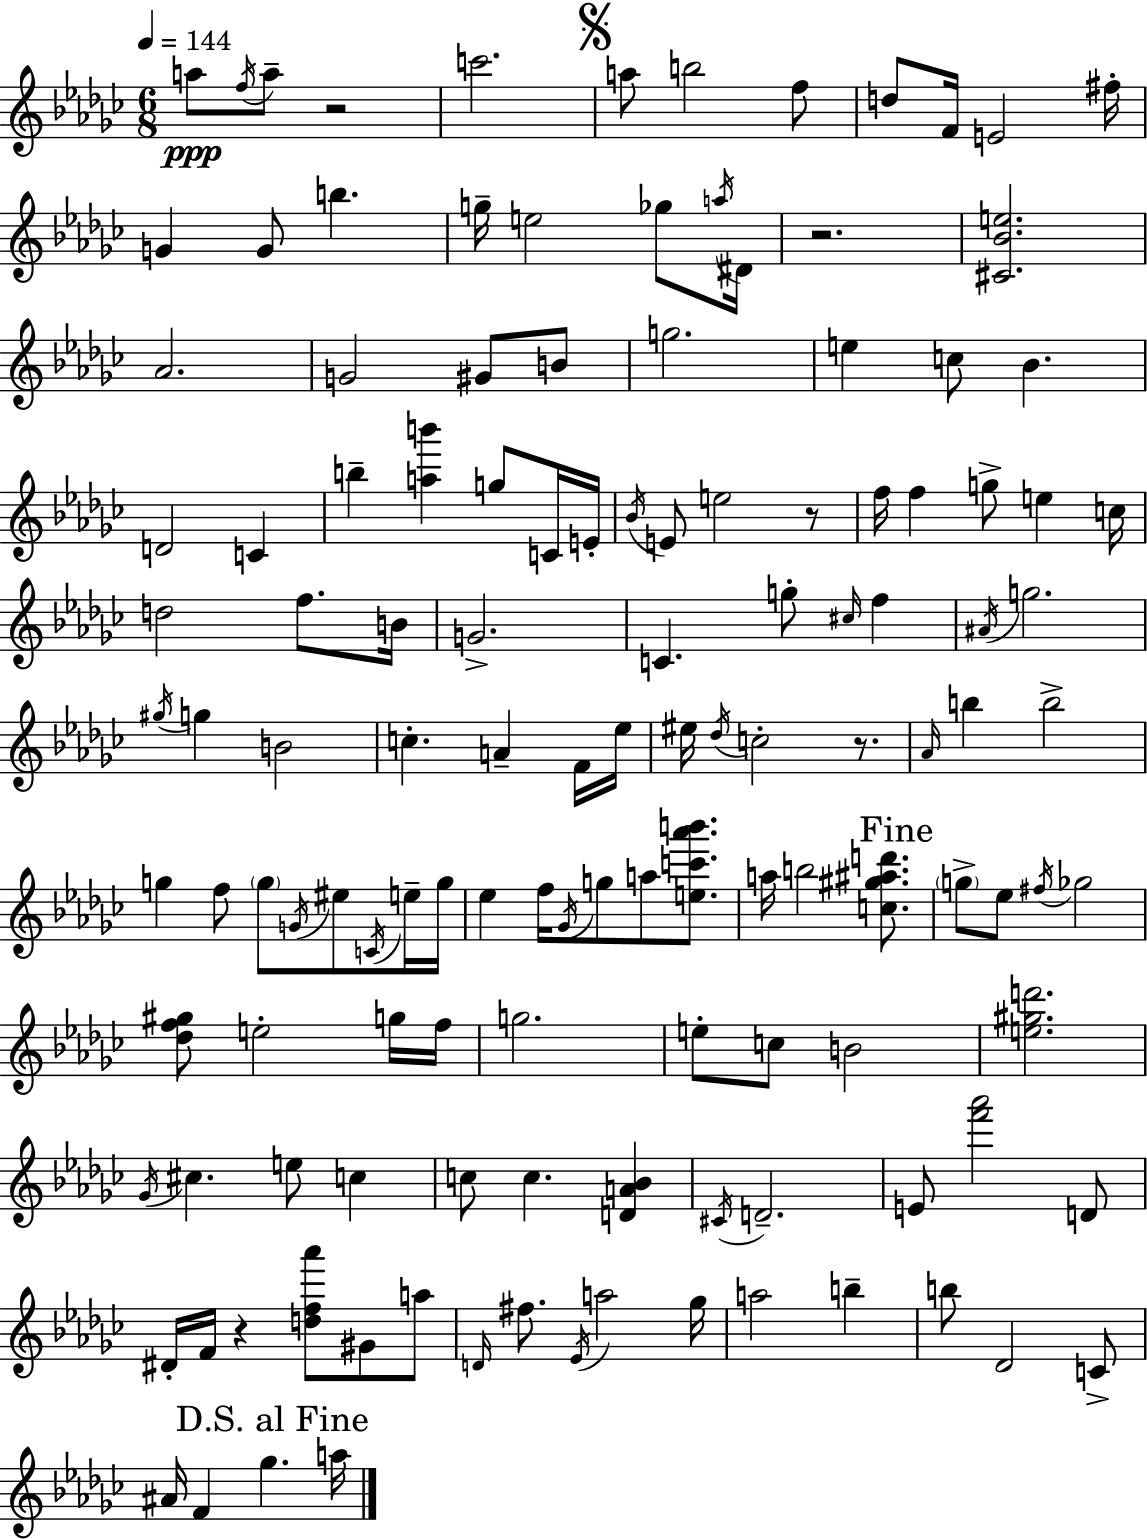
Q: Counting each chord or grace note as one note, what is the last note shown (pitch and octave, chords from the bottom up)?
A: A5